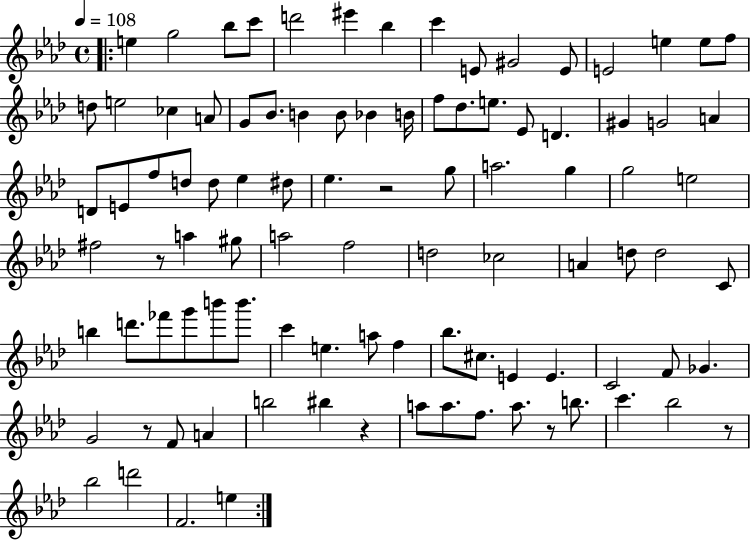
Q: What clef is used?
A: treble